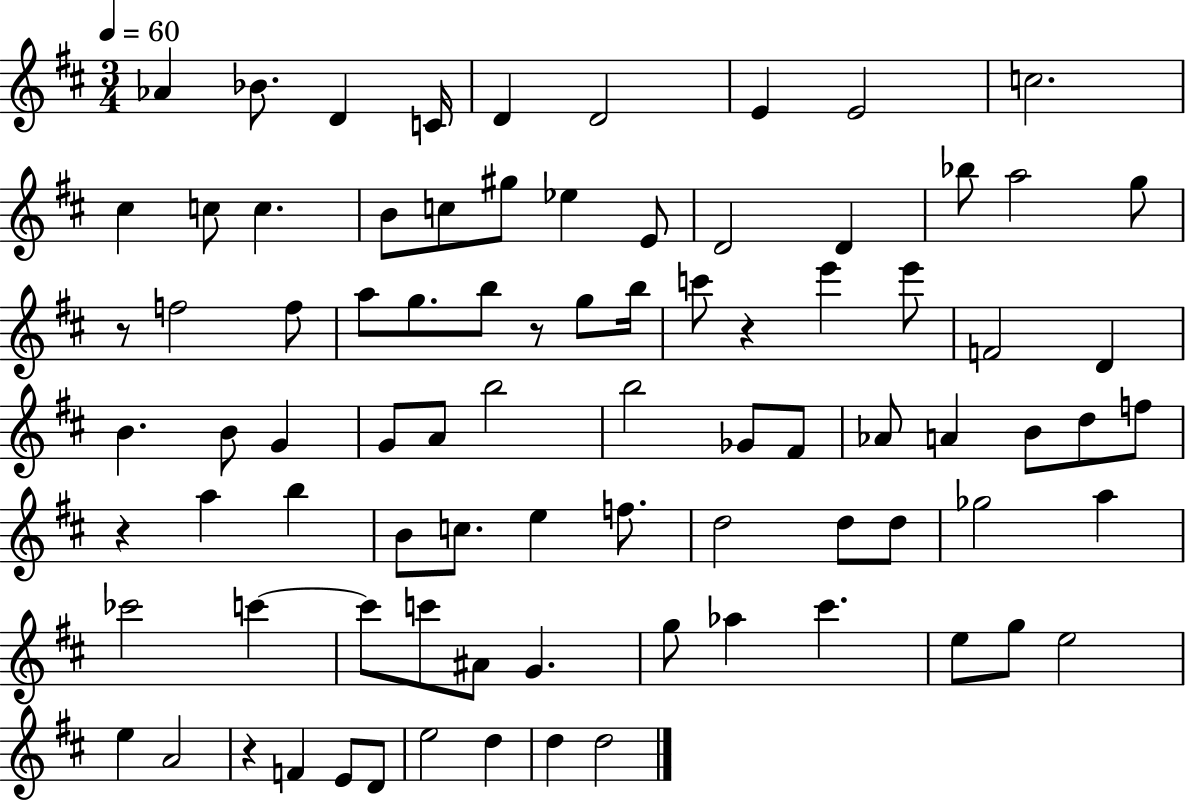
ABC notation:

X:1
T:
M:3/4
L:1/8
Q:1/4=60
K:D
_A2 _B3/2 D2 =C/2 | D2 D4 | E2 E4 | =c6 |
c2 =c =c3 | B =c ^g _e2 =E | D4 D2 | _b a4 g |
z =f4 =f | a g3/2 b z g b/2 | =c' z2 e'2 e' | =F4 D2 |
B3 B G2 | G A b4 | b4 _G F | _A =A2 B d =f |
z2 a2 b2 | B =c3/2 e2 =f3/2 | d4 d d | _g4 a2 |
_c'4 =c'2- | =c' =c' ^A G3 | g _a2 c'3 | e g e4 |
e2 A4 | z2 =F2 E D | e4 d2 | d2 d4 |]